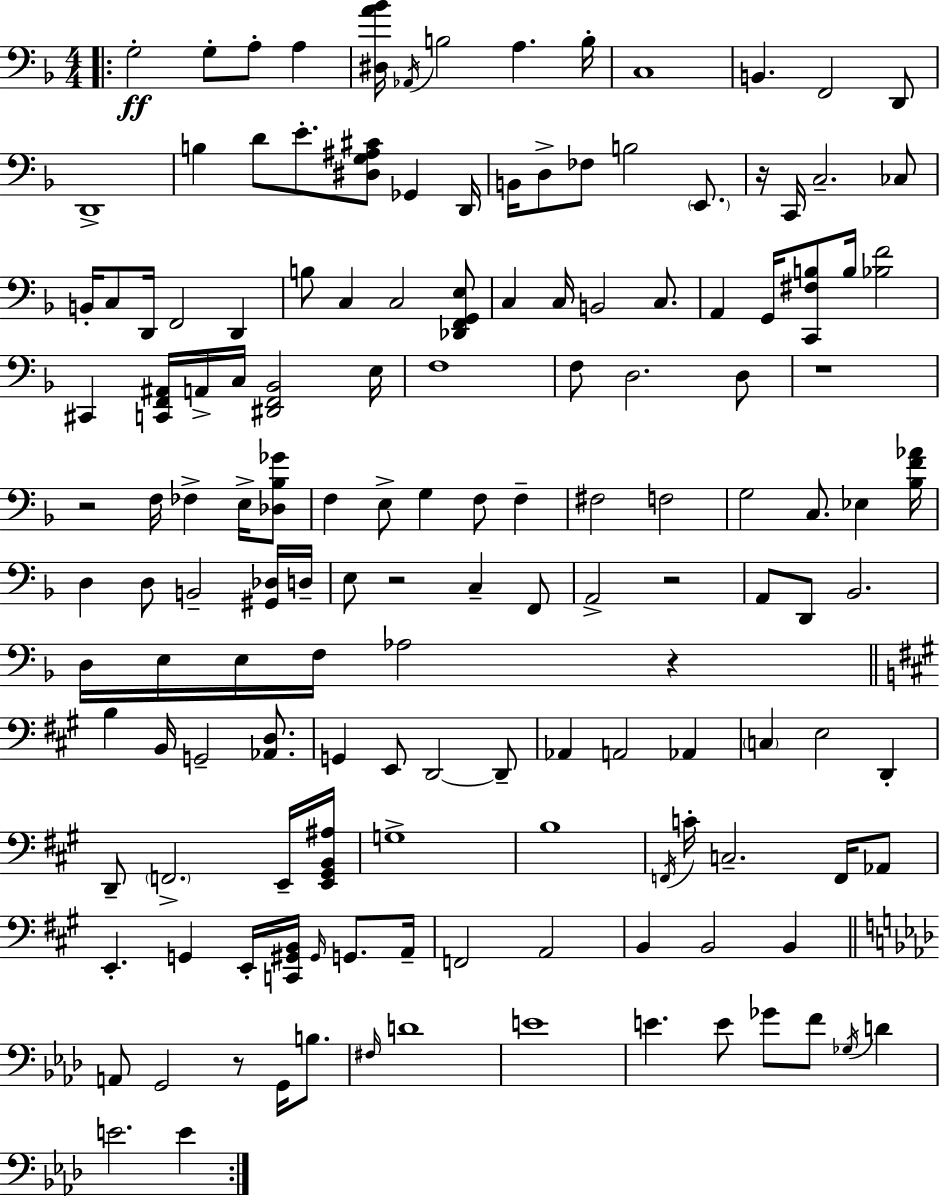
X:1
T:
M:4/4
L:1/8
K:F clef=bass
|: !ff!.G,4 .G, .A, A,2 | [^D,AB]/2 {/_A,,/2} =B,4 =A,3 .=B,/2 | C,8 | =B,,3 F,,4 D,, |
!accent!D,,8 | =B,2 D .E3/2 [^D,G,^A,^C] _G,,2 =D,,/2 | =B,,/2 !accent!D, _F, =B,4 E,,3/2 | z/2 C,,/2 !tenuto!C,6 _C, |
.=B,,/2 C, D,,/2 F,,4 D,,2 | =B, C,2 C,4 [_D,,F,,G,,E,] | C,2 C,/2 =B,,4 C,3/2 | A,,2 G,,/2 [C,,^F,=B,] =B,/2 [_B,=F]4 |
^C,,2 [=C,,F,,^A,,]/2 !accent!=A,,/2 =C,/2 [^D,,F,,B,,]4 E,/2 | F,8 | F, D,6 D, | z8 |
z4 F,/2 !accent!_F,2 !accent!E,/2 [_D,B,_G] | F,2 !accent!E, G,2 F, !tenuto!F,2 | ^F,4 =F,4 | G,4 C,3/2 _E,2 [B,F_A]/2 |
D,2 D, !tenuto!=B,,4 [^G,,_D,]/2 !tenuto!=D,/2 | E, z4 !tenuto!C,2 F,, | !accent!A,,4 z4 | A,, D,, B,,6 |
D,/2 E,/2 E,/2 F,/2 _A,4 z2 ||
K:A clef=bass
B,2 B,,/2 !tenuto!=G,,4 [_A,,D,]3/2 | =G,,2 E,, D,,4- !tenuto!D,, | _A,,2 =A,,4 _A,,2 | =C,2 E,4 .D,,2 |
!tenuto!D,, !accent!=F,,6 !tenuto!E,,/2 [E,,G,,B,,^A,]/2 | !accent!=G,8 | B,8 | {/=F,,/2} .=C/2 !tenuto!=C,6 =F,,/2 _A,, |
.E,,3 =G,,2 .E,,/2 [=C,,^G,,B,,]/2 {^G,,/2} =G,,3/2 !tenuto!A,,/2 | =F,,4 A,,4 | B,,2 B,,4 B,,2 ||
K:Fm clef=bass
=A,, G,,4 z G,,/2 =B,3/2 | {^F,/2} =D8 | =E8 | =E3 =E _G F {/_G,/2} =D2 |
=E6 =E2 :|